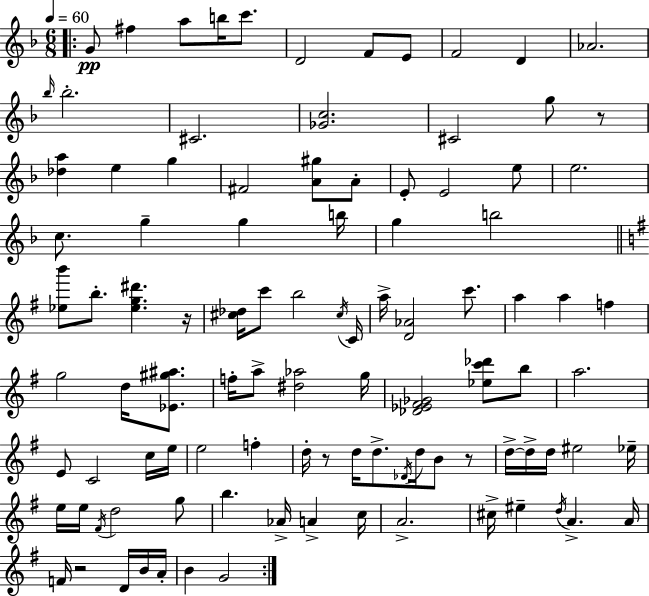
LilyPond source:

{
  \clef treble
  \numericTimeSignature
  \time 6/8
  \key f \major
  \tempo 4 = 60
  \repeat volta 2 { \bar ".|:" g'8\pp fis''4 a''8 b''16 c'''8. | d'2 f'8 e'8 | f'2 d'4 | aes'2. | \break \grace { bes''16 } bes''2.-. | cis'2. | <ges' c''>2. | cis'2 g''8 r8 | \break <des'' a''>4 e''4 g''4 | fis'2 <a' gis''>8 a'8-. | e'8-. e'2 e''8 | e''2. | \break c''8. g''4-- g''4 b''16 | g''4 b''2 | \bar "||" \break \key g \major <ees'' b'''>8 b''8.-. <ees'' g'' dis'''>4. r16 | <cis'' des''>16 c'''8 b''2 \acciaccatura { cis''16 } c'16 | a''16-> <d' aes'>2 c'''8. | a''4 a''4 f''4 | \break g''2 d''16 <ees' gis'' ais''>8. | f''16-. a''8-> <dis'' aes''>2 g''16 | <des' ees' fis' ges'>2 <ees'' c''' des'''>8 b''8 | a''2. | \break e'8 c'2 c''16 e''16 | e''2 f''4-. | d''16-. r8 d''16 d''8.-> \acciaccatura { des'16 } d''16 b'8 r8 | d''16->~ d''16-> d''16 eis''2 ees''16-- | \break e''16 e''16 \acciaccatura { fis'16 } d''2 g''8 | b''4. aes'16-> a'4-> c''16 | a'2.-> | cis''16-> eis''4-- \acciaccatura { d''16 } a'4.-> a'16 | \break f'16 r2 d'16 b'16 a'16-. | b'4 g'2 | }
}